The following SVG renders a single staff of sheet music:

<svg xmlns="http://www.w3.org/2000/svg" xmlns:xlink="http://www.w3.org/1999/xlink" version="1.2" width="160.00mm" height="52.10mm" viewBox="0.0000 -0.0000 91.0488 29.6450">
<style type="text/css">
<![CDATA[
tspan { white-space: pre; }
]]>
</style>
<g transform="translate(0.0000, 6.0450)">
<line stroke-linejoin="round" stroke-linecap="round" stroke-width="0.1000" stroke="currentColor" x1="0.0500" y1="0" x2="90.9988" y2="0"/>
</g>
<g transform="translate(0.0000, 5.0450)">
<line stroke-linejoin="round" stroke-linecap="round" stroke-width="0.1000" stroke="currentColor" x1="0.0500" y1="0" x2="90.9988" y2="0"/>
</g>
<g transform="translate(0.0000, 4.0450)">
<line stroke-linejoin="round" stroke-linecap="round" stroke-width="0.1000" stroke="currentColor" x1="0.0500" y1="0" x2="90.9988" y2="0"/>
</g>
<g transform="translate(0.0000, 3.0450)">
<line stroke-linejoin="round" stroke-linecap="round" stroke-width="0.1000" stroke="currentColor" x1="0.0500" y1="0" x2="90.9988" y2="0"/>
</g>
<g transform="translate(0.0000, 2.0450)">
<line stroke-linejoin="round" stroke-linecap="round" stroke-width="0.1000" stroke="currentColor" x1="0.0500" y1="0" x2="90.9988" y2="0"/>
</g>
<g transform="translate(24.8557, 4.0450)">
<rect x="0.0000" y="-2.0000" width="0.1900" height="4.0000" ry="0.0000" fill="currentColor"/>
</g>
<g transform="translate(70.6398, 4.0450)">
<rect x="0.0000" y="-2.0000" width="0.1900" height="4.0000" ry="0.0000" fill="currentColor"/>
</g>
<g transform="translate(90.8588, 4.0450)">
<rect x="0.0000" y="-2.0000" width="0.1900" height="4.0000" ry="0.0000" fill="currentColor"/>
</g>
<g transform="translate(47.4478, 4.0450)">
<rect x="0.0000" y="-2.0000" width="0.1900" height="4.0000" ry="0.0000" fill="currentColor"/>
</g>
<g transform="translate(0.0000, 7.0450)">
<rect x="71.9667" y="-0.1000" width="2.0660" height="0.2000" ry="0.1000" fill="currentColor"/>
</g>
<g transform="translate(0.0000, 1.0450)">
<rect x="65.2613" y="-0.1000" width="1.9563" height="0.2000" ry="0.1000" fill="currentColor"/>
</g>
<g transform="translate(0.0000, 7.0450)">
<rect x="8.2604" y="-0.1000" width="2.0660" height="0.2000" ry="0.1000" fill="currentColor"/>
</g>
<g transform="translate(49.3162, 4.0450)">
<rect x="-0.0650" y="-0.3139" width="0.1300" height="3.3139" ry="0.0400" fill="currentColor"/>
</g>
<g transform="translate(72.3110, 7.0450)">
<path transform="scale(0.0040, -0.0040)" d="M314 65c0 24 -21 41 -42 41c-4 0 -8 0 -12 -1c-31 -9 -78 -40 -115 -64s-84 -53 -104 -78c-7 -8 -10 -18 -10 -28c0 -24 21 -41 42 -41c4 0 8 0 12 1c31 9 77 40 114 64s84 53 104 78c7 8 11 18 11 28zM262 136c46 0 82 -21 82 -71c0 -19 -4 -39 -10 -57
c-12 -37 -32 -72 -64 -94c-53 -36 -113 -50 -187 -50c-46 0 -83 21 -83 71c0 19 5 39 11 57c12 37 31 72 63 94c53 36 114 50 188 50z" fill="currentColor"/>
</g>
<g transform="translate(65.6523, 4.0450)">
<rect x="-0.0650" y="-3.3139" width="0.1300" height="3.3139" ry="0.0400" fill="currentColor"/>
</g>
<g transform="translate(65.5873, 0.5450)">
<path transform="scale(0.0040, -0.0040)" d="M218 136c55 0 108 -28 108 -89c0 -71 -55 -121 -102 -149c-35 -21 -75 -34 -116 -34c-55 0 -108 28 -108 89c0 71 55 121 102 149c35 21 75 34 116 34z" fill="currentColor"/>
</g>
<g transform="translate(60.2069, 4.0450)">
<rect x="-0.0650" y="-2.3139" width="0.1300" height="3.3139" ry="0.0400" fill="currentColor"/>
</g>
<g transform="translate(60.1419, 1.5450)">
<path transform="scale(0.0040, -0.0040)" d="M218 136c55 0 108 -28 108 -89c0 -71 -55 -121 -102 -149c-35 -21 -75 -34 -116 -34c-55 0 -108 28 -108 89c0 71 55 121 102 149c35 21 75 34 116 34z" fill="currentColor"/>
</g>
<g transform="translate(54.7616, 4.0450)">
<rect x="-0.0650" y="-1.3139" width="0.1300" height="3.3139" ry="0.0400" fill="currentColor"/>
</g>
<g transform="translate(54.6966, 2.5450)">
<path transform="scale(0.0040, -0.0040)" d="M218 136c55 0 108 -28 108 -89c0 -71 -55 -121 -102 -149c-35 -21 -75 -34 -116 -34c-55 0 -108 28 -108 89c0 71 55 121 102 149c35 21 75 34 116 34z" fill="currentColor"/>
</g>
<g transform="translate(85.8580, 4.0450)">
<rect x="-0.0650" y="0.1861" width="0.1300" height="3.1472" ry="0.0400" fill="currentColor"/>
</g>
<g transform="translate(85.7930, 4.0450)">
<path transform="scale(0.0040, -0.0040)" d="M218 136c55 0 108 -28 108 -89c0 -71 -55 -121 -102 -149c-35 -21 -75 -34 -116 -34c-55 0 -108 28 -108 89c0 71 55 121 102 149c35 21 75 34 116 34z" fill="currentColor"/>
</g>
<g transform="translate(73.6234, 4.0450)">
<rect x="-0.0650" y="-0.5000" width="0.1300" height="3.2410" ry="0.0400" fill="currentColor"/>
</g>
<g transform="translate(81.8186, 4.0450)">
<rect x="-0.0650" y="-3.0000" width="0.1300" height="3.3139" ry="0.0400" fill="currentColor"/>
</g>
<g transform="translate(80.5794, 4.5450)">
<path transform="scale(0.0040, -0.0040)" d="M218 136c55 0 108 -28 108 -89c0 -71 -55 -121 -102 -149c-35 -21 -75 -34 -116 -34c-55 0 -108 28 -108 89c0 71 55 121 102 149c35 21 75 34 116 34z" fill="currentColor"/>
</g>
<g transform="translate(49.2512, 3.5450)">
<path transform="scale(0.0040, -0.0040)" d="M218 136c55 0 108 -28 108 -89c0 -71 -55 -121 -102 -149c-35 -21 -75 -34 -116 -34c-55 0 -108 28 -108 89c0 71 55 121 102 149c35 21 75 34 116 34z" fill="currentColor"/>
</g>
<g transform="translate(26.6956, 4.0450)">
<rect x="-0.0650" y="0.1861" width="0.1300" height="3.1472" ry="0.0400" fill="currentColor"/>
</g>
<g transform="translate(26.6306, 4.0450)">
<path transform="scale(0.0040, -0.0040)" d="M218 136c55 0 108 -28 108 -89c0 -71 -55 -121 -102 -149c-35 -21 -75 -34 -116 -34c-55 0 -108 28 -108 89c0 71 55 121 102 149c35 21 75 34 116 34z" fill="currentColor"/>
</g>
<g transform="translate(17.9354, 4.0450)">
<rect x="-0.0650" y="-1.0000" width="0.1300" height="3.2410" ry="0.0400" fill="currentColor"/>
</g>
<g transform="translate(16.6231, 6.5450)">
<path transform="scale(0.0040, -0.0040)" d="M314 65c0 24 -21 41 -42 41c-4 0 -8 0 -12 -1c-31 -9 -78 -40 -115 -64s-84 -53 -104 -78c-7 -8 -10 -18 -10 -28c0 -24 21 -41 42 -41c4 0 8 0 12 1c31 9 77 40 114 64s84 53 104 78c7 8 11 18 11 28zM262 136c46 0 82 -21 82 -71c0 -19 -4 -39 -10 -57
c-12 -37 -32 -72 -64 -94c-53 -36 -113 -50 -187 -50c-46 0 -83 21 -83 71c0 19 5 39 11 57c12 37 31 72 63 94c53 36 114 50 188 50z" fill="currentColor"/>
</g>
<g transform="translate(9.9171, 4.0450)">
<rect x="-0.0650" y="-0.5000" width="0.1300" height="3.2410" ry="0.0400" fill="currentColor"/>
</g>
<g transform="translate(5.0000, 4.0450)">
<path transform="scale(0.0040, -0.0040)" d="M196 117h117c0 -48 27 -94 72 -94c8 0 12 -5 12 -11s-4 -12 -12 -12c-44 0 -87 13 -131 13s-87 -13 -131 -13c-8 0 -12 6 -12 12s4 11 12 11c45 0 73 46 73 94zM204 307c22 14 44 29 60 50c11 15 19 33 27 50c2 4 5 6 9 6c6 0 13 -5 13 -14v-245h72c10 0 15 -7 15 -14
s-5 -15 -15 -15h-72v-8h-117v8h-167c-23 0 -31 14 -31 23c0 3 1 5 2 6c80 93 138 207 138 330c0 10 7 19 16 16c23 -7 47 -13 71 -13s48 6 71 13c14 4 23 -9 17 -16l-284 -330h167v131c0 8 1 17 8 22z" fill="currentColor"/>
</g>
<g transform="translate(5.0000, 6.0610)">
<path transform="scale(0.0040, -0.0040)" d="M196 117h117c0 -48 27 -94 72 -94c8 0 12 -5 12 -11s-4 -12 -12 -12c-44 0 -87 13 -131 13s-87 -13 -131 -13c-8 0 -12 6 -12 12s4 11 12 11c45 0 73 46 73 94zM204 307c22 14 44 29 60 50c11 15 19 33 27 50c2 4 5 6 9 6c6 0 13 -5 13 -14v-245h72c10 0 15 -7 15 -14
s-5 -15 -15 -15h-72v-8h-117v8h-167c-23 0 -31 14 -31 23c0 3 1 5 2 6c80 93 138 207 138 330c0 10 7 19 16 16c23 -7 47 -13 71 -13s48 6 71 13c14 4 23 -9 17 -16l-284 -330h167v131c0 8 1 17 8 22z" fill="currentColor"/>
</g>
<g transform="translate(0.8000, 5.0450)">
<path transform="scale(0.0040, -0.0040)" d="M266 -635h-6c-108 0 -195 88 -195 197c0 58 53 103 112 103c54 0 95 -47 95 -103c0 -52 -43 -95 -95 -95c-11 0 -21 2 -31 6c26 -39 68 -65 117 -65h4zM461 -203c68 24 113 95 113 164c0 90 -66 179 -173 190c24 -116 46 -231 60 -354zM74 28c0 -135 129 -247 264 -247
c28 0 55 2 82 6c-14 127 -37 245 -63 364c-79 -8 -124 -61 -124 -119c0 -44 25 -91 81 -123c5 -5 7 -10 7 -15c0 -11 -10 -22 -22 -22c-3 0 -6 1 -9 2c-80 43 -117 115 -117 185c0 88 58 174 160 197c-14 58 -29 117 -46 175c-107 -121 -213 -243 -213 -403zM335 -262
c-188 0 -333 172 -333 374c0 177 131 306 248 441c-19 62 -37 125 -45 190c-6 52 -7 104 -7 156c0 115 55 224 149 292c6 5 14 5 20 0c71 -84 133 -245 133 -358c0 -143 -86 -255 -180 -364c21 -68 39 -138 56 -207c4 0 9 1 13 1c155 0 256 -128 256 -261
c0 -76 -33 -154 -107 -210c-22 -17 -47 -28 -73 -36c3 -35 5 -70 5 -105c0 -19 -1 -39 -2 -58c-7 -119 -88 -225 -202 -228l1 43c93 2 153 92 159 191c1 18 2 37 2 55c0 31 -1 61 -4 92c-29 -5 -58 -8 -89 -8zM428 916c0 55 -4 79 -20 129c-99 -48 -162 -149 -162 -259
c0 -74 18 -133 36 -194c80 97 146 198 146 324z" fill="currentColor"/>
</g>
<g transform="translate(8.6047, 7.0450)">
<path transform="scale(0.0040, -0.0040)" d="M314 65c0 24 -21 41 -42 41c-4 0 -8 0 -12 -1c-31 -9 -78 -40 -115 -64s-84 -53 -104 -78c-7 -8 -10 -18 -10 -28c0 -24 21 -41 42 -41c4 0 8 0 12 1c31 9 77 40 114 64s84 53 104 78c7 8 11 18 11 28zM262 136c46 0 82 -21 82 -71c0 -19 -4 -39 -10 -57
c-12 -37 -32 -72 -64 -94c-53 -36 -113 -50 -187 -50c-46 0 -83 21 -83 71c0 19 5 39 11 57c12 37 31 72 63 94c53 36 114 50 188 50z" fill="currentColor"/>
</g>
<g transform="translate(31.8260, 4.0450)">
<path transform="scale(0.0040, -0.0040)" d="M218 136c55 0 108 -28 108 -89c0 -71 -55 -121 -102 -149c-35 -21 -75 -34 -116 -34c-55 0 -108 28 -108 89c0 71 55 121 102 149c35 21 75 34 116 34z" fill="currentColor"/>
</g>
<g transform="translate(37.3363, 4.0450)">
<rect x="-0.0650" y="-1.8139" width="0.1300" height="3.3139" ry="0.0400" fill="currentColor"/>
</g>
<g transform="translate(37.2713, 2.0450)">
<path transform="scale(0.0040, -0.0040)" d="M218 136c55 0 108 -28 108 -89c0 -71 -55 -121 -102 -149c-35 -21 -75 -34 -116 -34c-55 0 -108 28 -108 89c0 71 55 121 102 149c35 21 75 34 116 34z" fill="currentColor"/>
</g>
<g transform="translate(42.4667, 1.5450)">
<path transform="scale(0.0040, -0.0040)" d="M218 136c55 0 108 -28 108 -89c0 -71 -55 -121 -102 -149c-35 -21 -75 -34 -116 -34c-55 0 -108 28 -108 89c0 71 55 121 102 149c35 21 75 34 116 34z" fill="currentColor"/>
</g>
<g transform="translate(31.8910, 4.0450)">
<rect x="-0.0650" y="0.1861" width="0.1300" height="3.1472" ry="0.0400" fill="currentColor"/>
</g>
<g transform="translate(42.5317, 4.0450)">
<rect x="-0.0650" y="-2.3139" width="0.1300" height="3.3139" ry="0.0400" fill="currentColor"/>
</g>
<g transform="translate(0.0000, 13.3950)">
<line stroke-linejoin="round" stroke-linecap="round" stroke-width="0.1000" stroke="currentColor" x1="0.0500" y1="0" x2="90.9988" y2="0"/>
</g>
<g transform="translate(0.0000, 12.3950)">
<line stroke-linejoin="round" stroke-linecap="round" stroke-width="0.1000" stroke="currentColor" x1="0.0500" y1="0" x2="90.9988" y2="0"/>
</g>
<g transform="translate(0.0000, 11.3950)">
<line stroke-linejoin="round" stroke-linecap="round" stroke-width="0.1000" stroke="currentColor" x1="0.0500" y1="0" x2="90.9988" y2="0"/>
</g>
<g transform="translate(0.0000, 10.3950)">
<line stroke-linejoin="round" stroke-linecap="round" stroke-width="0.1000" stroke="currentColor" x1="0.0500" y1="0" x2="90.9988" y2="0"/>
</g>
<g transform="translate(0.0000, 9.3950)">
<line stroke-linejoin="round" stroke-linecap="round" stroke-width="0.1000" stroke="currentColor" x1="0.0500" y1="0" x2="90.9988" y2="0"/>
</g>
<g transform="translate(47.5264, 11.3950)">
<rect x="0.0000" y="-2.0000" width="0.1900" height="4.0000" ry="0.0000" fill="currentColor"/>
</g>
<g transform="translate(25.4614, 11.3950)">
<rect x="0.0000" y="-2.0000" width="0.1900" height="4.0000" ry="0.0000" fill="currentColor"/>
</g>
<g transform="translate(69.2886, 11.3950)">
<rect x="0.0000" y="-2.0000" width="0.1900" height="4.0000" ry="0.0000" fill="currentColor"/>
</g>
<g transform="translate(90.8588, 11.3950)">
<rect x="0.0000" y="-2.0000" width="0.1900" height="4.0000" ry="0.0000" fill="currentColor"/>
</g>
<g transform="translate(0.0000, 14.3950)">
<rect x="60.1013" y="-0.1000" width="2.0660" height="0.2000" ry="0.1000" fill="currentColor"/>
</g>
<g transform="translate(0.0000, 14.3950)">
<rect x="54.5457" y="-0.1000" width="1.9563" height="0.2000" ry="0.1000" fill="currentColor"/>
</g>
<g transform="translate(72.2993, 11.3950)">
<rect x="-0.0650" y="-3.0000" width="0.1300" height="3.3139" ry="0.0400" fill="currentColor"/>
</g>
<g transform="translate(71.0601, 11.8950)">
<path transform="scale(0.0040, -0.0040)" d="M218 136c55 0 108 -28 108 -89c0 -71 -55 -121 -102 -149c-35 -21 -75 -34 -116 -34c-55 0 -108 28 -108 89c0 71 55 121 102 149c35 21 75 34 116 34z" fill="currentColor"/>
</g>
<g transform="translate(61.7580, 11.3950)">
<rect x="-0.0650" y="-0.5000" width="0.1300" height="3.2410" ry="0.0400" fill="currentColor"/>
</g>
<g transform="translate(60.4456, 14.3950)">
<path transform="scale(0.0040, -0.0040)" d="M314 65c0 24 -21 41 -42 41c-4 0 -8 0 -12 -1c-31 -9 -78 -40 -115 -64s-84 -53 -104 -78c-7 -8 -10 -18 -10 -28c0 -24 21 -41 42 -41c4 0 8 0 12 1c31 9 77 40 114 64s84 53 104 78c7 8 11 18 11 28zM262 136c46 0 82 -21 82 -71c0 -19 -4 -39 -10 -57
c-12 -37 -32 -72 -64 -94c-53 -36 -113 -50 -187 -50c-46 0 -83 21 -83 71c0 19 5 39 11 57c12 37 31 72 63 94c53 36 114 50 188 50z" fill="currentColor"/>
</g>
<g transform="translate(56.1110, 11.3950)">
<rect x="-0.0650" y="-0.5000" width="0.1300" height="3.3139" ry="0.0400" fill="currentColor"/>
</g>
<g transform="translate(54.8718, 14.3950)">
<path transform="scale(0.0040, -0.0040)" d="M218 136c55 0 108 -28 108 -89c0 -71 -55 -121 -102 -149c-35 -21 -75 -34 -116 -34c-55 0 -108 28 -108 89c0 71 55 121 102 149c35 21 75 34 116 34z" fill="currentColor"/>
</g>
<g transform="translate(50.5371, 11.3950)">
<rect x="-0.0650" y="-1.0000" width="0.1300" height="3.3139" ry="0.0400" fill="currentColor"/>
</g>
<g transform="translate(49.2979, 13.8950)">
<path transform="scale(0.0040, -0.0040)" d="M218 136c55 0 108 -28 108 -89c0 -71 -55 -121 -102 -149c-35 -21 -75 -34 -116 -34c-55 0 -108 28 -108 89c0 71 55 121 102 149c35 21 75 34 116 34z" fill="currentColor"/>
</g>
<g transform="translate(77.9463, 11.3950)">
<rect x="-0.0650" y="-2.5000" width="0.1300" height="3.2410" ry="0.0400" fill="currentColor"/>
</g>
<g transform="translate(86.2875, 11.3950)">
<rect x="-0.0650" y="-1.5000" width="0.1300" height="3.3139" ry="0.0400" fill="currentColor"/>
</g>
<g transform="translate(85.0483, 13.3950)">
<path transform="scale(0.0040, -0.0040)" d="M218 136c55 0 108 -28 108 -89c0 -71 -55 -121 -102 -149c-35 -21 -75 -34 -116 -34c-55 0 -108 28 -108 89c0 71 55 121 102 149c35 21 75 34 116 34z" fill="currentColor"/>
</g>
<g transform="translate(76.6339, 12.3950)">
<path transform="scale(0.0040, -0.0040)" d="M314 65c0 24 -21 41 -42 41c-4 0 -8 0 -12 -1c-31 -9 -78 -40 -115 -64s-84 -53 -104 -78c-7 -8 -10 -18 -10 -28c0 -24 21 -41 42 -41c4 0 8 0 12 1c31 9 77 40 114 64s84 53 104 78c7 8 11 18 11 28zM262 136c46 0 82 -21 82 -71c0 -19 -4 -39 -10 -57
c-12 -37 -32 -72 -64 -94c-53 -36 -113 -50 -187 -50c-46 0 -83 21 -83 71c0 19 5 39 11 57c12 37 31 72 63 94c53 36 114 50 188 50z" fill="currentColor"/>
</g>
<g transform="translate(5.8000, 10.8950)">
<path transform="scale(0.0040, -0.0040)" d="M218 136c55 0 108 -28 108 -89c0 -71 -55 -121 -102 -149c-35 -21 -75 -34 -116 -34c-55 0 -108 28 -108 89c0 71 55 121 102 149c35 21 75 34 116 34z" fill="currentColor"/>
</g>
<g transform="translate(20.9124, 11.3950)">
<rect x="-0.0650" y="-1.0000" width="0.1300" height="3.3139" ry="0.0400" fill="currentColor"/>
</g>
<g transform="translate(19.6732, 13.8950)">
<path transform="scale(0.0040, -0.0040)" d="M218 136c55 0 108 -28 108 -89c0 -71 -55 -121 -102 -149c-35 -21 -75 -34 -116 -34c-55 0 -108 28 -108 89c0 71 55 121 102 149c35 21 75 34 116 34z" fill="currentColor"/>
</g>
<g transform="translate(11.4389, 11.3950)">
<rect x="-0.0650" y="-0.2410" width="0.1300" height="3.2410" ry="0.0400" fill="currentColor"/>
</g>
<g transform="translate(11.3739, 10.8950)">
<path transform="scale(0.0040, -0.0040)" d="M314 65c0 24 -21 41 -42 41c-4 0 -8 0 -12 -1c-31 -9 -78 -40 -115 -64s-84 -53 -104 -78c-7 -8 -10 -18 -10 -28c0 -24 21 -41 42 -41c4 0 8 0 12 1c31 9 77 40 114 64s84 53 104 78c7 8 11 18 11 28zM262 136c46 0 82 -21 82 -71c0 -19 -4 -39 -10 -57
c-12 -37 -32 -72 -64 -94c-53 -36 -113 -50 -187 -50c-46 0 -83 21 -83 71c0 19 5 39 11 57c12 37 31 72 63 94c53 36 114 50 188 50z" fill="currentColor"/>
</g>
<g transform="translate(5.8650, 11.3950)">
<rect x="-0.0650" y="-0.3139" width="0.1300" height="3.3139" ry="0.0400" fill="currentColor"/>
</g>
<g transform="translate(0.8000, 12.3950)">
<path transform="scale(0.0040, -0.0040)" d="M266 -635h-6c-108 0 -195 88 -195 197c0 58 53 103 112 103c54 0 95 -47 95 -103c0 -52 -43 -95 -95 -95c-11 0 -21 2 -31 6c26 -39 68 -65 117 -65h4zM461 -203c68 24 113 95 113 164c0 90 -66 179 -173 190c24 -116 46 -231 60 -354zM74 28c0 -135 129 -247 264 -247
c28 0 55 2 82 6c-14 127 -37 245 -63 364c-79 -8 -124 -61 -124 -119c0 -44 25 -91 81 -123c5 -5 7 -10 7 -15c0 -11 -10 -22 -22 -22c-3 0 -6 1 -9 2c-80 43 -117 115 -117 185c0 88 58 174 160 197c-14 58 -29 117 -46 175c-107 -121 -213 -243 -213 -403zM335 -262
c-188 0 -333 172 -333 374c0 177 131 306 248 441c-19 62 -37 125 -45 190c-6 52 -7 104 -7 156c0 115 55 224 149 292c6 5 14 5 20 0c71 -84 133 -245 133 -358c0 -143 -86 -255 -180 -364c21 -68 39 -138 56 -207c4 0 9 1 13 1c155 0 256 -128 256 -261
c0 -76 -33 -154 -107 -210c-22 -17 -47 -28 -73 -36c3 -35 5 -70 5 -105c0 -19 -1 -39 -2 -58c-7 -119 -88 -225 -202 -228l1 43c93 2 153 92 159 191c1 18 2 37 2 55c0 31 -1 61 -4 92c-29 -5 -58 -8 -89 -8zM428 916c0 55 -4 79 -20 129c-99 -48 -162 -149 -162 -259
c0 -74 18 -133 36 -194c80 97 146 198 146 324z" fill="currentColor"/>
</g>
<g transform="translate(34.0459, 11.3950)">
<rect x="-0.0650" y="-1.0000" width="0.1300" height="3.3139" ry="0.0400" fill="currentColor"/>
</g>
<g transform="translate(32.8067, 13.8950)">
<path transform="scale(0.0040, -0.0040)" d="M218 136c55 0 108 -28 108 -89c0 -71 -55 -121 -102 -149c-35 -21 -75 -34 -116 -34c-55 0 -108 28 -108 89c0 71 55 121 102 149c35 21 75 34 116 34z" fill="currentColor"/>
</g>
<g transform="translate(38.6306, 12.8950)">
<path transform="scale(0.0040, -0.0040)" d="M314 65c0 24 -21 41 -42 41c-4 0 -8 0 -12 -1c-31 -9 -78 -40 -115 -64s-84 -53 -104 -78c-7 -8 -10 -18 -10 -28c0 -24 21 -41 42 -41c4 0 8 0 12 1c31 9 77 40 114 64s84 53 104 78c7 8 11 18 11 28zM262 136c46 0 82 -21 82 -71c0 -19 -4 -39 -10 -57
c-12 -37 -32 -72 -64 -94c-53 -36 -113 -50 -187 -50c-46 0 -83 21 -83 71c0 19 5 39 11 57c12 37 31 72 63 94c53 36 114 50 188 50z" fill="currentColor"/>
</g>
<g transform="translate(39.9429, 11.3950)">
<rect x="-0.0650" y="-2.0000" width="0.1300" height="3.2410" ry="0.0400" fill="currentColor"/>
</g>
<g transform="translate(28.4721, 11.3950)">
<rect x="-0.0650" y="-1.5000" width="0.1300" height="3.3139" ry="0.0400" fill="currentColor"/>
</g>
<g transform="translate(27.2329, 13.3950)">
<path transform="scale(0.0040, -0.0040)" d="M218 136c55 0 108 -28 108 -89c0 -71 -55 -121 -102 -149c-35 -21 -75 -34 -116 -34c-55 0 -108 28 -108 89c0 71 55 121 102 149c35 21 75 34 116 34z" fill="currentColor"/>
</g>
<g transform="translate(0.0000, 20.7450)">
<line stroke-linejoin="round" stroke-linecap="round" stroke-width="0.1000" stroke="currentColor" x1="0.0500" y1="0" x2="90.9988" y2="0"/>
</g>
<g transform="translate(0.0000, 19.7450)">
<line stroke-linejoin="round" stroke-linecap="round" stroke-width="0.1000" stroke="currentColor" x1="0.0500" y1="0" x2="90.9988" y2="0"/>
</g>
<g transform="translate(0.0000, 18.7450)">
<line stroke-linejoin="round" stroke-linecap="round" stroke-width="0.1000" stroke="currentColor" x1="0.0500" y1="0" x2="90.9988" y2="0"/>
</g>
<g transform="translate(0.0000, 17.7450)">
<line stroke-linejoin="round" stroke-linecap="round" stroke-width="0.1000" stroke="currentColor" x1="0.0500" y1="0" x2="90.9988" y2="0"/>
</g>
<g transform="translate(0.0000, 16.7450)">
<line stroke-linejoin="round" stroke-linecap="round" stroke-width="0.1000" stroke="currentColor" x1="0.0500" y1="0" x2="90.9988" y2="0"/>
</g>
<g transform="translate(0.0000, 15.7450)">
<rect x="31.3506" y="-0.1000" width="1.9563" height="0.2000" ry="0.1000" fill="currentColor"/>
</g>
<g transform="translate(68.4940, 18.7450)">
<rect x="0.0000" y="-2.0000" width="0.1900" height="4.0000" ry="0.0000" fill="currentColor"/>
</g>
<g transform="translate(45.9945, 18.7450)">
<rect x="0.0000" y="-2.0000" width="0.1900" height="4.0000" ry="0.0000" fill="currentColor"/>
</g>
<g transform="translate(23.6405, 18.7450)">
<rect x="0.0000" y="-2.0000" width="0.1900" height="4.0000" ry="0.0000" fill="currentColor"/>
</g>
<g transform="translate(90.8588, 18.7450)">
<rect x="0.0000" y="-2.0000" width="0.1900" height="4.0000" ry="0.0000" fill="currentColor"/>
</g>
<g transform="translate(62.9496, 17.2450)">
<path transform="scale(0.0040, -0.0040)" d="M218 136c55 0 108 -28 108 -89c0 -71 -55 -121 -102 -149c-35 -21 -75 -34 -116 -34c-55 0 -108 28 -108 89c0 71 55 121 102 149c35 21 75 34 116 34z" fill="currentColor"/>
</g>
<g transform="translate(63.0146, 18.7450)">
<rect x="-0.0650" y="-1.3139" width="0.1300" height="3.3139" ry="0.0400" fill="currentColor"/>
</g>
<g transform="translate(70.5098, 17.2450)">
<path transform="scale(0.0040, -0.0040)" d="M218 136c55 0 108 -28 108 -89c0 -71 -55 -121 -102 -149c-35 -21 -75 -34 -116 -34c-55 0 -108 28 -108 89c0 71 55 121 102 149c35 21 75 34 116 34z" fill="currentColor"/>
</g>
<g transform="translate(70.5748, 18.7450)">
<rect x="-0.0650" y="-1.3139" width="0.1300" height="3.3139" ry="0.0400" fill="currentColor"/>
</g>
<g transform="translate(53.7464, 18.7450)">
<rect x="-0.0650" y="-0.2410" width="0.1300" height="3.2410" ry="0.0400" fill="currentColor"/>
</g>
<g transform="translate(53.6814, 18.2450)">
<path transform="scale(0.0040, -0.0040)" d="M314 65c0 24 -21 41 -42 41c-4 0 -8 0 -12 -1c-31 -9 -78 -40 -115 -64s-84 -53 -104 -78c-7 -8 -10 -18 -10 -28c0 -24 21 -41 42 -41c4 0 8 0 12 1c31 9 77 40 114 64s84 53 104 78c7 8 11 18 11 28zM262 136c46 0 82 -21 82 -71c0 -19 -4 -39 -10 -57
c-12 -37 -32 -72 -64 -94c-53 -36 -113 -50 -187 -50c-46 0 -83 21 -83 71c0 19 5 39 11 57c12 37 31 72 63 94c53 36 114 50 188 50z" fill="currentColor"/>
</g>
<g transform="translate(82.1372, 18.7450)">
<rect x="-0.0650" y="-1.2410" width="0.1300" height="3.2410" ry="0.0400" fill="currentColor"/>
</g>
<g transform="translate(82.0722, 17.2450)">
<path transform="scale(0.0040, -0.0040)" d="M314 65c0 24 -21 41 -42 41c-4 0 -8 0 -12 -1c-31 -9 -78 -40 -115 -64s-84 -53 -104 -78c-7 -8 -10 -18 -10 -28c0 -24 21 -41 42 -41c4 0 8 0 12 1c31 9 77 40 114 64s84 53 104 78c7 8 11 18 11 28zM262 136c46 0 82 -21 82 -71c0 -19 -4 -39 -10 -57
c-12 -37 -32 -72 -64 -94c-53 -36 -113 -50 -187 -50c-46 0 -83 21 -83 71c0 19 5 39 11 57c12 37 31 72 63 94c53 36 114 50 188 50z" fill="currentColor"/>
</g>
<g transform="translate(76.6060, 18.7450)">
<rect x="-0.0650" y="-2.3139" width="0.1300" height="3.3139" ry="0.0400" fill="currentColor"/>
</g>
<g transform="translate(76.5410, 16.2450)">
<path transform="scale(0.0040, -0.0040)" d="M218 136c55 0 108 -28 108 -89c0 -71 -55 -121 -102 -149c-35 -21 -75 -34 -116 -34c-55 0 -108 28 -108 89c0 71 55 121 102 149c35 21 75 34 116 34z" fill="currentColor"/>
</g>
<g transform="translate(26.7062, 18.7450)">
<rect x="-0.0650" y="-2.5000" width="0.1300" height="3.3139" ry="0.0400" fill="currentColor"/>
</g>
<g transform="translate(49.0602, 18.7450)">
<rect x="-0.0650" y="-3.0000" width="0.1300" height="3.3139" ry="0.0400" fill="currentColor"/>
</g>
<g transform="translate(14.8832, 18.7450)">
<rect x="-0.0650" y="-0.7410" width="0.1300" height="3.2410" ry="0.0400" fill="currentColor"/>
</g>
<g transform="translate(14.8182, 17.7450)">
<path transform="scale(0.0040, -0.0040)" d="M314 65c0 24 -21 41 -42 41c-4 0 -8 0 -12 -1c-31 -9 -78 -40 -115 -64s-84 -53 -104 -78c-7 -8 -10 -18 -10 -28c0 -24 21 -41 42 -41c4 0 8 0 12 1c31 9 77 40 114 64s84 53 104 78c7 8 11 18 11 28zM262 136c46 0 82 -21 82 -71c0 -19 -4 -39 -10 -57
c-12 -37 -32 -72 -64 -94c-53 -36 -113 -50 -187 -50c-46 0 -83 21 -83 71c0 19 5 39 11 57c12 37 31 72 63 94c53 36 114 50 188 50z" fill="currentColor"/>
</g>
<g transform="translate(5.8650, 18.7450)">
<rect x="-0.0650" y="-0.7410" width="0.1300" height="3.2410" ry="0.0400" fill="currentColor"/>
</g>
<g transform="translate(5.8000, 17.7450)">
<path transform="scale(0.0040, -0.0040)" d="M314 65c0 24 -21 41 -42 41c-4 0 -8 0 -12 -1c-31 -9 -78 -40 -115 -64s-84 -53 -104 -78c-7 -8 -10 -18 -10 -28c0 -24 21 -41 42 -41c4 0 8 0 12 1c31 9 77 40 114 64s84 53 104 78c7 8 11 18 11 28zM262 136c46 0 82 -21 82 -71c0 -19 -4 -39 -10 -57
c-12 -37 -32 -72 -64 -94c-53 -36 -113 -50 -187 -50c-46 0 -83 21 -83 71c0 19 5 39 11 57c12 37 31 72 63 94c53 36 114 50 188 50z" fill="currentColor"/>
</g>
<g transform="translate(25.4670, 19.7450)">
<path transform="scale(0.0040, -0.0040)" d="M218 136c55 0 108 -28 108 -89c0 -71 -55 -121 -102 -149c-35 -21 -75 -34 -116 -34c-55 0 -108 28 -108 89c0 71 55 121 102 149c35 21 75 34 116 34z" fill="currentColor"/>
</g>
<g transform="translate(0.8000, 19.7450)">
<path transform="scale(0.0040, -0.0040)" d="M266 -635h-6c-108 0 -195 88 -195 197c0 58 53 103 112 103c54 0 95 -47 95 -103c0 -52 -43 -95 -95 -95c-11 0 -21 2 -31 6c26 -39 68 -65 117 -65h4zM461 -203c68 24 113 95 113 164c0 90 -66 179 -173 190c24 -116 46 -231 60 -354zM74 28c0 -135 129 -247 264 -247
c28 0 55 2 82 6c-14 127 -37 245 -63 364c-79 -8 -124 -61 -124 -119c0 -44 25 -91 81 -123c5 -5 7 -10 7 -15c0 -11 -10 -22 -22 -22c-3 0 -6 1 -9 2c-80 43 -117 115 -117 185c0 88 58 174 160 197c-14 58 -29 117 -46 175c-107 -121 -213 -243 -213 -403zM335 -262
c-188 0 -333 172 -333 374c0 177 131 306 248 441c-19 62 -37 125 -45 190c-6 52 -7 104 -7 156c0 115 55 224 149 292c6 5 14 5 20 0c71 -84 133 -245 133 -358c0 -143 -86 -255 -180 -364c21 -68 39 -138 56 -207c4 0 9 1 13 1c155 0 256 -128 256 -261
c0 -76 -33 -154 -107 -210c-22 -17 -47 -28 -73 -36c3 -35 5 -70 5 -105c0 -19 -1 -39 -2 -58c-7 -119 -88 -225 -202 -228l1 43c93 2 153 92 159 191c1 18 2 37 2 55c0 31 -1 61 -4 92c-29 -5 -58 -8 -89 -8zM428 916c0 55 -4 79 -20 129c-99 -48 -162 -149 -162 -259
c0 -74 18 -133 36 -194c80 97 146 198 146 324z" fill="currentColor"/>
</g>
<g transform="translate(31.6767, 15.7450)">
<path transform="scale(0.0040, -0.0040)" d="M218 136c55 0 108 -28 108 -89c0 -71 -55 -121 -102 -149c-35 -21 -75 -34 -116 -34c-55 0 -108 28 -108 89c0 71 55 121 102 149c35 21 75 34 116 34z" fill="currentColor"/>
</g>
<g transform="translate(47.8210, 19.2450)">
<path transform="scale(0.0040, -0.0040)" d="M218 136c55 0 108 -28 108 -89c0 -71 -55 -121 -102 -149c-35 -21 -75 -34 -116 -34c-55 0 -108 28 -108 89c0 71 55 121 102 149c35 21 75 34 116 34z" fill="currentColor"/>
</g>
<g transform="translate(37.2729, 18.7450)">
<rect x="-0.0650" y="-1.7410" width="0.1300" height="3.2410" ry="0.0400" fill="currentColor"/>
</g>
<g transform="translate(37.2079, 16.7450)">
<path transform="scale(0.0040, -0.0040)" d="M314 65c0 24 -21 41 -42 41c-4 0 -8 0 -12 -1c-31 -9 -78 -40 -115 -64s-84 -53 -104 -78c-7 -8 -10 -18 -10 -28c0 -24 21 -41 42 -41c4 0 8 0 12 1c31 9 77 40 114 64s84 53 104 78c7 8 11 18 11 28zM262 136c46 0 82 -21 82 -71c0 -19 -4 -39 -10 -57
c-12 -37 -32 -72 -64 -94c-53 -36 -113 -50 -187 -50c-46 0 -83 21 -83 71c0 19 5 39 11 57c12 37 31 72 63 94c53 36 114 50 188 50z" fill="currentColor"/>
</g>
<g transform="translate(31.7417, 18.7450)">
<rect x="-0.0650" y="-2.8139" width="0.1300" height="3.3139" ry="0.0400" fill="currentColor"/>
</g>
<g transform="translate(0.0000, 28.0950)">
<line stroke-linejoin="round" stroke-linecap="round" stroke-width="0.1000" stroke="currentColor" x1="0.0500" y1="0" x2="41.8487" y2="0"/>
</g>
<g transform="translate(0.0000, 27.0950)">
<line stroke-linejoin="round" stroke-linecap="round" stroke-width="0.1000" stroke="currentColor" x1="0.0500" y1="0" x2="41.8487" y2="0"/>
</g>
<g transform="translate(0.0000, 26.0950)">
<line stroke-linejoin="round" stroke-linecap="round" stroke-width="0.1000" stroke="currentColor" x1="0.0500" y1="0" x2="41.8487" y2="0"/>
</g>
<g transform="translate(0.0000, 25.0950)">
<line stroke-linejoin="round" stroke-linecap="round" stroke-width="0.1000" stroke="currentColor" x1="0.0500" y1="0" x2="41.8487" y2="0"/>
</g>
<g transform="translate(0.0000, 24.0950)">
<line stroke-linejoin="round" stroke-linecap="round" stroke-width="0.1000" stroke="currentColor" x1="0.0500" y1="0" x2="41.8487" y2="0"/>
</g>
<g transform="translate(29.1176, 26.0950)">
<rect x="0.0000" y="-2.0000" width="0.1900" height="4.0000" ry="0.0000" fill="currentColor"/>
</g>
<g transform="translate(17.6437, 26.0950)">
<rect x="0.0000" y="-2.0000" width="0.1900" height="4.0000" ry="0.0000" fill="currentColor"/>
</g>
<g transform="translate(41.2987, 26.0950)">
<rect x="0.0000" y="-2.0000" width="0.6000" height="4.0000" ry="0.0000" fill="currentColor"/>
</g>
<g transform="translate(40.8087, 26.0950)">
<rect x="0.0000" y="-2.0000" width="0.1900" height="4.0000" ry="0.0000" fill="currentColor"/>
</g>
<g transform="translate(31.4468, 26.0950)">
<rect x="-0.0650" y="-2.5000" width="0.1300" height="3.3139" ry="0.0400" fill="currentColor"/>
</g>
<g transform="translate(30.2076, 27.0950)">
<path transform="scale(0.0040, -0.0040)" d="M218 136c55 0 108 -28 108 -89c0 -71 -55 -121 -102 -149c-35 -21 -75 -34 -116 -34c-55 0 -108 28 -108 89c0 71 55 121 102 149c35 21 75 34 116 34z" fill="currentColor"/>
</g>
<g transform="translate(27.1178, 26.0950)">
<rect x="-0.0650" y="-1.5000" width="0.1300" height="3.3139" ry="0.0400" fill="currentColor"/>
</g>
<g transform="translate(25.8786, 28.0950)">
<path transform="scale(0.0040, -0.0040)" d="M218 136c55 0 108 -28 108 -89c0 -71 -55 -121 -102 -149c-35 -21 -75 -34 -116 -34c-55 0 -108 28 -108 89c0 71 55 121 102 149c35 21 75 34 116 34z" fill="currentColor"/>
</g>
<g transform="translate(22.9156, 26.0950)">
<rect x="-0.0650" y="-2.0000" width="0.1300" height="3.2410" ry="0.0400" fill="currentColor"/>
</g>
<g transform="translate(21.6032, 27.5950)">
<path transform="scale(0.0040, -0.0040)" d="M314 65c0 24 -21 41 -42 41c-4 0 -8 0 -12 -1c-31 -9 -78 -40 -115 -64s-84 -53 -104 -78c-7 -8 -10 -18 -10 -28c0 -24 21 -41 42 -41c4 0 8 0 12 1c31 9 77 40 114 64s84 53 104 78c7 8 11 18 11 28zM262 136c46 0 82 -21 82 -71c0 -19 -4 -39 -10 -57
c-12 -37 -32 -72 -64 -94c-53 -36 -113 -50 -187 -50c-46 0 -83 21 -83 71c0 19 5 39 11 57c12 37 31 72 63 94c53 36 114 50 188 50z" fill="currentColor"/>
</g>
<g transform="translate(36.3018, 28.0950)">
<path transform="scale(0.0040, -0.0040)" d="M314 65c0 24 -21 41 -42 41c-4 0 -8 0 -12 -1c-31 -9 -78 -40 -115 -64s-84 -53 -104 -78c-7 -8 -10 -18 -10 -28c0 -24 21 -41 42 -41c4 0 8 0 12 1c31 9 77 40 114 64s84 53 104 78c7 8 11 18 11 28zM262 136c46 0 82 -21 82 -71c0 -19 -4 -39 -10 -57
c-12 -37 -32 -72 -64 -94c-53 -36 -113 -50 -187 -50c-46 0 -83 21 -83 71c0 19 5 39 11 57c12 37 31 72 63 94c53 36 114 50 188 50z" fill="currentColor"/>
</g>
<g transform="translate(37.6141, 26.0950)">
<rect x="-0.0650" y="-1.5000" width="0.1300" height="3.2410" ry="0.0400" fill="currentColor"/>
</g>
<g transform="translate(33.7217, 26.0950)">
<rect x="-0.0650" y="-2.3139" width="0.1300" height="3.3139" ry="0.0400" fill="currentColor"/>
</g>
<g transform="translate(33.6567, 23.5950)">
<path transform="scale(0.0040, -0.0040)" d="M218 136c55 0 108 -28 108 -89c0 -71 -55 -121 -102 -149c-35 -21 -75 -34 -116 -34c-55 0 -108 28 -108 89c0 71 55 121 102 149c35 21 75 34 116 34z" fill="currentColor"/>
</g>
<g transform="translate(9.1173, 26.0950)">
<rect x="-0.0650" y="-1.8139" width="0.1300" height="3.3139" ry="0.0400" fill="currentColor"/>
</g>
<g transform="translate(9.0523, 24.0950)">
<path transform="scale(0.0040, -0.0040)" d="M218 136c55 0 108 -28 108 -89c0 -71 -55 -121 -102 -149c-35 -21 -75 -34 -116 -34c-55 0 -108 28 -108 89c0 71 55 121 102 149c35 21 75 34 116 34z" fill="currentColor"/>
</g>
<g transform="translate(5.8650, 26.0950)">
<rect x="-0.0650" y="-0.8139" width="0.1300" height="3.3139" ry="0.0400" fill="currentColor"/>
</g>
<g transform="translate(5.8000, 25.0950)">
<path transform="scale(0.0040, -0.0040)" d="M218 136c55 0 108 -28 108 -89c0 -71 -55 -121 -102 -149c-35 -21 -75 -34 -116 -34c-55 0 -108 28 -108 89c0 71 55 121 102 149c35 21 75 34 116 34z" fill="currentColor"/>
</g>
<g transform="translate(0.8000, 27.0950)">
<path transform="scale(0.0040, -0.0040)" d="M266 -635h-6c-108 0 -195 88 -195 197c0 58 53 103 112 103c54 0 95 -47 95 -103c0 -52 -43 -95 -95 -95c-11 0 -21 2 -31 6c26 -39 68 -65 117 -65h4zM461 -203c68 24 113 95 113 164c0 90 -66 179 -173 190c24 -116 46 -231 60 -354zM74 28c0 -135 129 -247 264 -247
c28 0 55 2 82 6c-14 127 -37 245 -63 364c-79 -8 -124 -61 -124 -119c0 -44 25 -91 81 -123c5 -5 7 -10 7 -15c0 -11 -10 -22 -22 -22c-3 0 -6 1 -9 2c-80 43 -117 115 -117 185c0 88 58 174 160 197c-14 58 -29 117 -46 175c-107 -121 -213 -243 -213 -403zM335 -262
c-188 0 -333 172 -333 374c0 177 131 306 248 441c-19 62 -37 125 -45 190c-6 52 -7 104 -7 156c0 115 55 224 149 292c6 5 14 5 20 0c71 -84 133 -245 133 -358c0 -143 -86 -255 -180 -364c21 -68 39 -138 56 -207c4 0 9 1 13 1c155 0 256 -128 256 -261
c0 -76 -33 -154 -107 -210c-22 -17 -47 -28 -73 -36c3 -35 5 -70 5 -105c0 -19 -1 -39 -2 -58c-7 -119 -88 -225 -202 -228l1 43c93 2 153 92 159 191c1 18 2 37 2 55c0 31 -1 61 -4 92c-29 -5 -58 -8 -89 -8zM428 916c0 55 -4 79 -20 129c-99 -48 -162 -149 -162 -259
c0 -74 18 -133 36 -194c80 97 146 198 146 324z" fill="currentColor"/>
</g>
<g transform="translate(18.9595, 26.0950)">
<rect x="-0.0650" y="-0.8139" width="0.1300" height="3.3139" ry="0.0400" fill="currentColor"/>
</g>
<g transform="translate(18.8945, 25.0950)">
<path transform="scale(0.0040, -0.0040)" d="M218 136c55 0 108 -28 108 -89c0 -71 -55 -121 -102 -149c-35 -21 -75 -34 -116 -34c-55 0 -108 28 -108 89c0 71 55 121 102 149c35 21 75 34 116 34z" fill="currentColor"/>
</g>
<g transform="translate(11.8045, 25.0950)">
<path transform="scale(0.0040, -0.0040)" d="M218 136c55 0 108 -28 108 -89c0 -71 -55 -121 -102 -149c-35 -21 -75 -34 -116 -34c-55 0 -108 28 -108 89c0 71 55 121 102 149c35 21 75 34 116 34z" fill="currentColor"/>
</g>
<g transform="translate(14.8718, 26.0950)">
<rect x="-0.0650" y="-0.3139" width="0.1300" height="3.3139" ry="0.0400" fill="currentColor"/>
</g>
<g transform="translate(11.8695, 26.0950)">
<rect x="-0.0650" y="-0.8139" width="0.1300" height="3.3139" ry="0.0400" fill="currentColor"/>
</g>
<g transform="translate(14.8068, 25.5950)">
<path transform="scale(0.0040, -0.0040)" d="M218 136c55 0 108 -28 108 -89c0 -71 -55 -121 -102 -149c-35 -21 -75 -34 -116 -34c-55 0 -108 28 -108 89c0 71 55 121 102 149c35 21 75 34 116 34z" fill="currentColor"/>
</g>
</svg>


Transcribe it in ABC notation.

X:1
T:
M:4/4
L:1/8
K:C
C4 D4 | B2 B2 f2 g2 | c2 e2 g2 b2 | C4 A2 B2 |
c2 c4 D2 | E2 D2 F4 | D2 C2 C4 | A2 G4 E2 |
d4 d4 | G2 a2 f4 | A2 c4 e2 | e2 g2 e4 |
d2 f2 d2 c2 | d2 F4 E2 | G2 g2 E4 |]